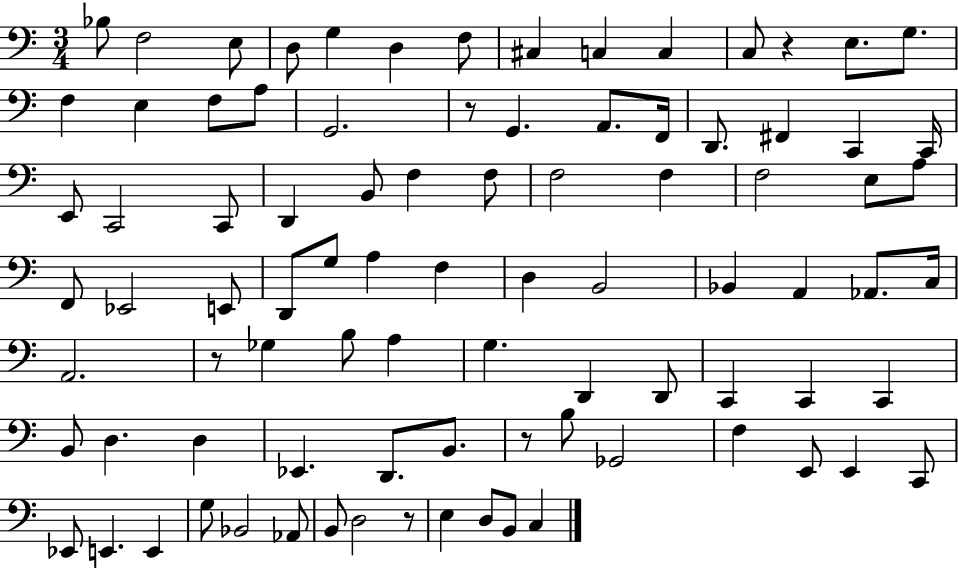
{
  \clef bass
  \numericTimeSignature
  \time 3/4
  \key c \major
  bes8 f2 e8 | d8 g4 d4 f8 | cis4 c4 c4 | c8 r4 e8. g8. | \break f4 e4 f8 a8 | g,2. | r8 g,4. a,8. f,16 | d,8. fis,4 c,4 c,16 | \break e,8 c,2 c,8 | d,4 b,8 f4 f8 | f2 f4 | f2 e8 a8 | \break f,8 ees,2 e,8 | d,8 g8 a4 f4 | d4 b,2 | bes,4 a,4 aes,8. c16 | \break a,2. | r8 ges4 b8 a4 | g4. d,4 d,8 | c,4 c,4 c,4 | \break b,8 d4. d4 | ees,4. d,8. b,8. | r8 b8 ges,2 | f4 e,8 e,4 c,8 | \break ees,8 e,4. e,4 | g8 bes,2 aes,8 | b,8 d2 r8 | e4 d8 b,8 c4 | \break \bar "|."
}